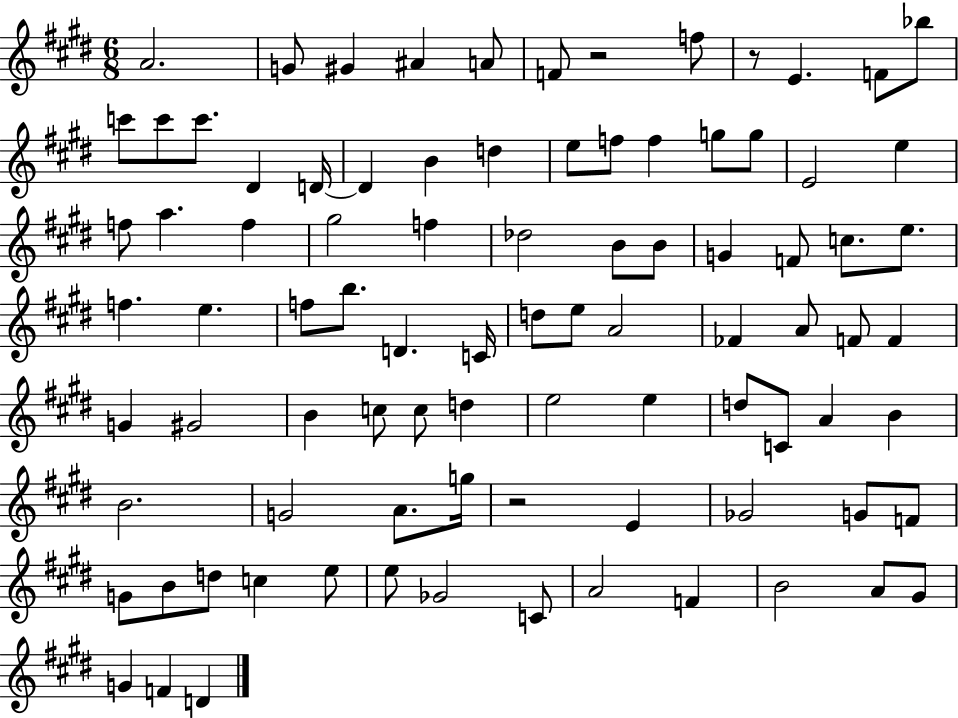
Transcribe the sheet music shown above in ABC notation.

X:1
T:
M:6/8
L:1/8
K:E
A6 | =G ^G2 ^A2 =A | =F z4 =f | z E3 =F _b |
=c' =c' =c'3/2 D2 =D/2- | =D2 B2 =d2 | e =f =f2 =g =g | E4 e2 |
=f a3 =f2 | g4 =f2 | _d4 B B | =G2 =F =c3/2 e3/2 |
=f3 e3 | =f b3/2 =D3 =C/2 | =d e A4 | _F2 A =F =F2 |
=G2 ^G4 | B2 =c =c =d2 | e4 e2 | =d =C A2 B2 |
B6 | =G4 A3/2 =g/2 | z4 E2 | _G4 =G =F |
=G B =d =c2 e | e _G4 =C | A4 =F2 | B4 A G |
=G2 =F2 =D2 |]